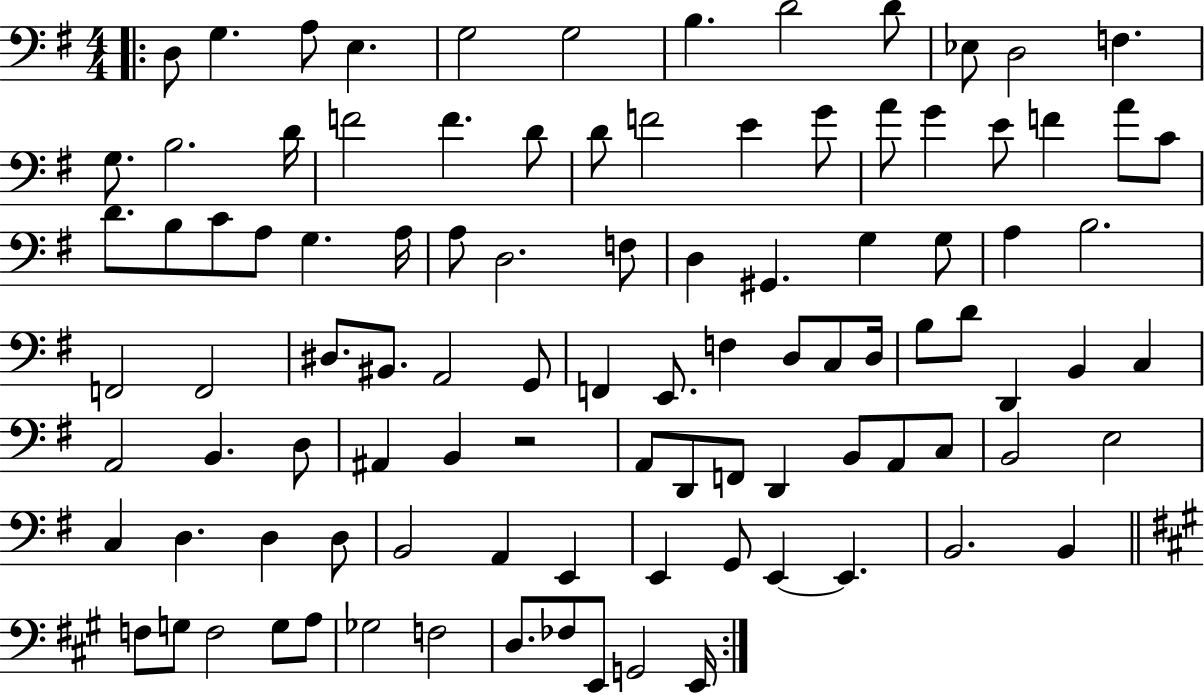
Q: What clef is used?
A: bass